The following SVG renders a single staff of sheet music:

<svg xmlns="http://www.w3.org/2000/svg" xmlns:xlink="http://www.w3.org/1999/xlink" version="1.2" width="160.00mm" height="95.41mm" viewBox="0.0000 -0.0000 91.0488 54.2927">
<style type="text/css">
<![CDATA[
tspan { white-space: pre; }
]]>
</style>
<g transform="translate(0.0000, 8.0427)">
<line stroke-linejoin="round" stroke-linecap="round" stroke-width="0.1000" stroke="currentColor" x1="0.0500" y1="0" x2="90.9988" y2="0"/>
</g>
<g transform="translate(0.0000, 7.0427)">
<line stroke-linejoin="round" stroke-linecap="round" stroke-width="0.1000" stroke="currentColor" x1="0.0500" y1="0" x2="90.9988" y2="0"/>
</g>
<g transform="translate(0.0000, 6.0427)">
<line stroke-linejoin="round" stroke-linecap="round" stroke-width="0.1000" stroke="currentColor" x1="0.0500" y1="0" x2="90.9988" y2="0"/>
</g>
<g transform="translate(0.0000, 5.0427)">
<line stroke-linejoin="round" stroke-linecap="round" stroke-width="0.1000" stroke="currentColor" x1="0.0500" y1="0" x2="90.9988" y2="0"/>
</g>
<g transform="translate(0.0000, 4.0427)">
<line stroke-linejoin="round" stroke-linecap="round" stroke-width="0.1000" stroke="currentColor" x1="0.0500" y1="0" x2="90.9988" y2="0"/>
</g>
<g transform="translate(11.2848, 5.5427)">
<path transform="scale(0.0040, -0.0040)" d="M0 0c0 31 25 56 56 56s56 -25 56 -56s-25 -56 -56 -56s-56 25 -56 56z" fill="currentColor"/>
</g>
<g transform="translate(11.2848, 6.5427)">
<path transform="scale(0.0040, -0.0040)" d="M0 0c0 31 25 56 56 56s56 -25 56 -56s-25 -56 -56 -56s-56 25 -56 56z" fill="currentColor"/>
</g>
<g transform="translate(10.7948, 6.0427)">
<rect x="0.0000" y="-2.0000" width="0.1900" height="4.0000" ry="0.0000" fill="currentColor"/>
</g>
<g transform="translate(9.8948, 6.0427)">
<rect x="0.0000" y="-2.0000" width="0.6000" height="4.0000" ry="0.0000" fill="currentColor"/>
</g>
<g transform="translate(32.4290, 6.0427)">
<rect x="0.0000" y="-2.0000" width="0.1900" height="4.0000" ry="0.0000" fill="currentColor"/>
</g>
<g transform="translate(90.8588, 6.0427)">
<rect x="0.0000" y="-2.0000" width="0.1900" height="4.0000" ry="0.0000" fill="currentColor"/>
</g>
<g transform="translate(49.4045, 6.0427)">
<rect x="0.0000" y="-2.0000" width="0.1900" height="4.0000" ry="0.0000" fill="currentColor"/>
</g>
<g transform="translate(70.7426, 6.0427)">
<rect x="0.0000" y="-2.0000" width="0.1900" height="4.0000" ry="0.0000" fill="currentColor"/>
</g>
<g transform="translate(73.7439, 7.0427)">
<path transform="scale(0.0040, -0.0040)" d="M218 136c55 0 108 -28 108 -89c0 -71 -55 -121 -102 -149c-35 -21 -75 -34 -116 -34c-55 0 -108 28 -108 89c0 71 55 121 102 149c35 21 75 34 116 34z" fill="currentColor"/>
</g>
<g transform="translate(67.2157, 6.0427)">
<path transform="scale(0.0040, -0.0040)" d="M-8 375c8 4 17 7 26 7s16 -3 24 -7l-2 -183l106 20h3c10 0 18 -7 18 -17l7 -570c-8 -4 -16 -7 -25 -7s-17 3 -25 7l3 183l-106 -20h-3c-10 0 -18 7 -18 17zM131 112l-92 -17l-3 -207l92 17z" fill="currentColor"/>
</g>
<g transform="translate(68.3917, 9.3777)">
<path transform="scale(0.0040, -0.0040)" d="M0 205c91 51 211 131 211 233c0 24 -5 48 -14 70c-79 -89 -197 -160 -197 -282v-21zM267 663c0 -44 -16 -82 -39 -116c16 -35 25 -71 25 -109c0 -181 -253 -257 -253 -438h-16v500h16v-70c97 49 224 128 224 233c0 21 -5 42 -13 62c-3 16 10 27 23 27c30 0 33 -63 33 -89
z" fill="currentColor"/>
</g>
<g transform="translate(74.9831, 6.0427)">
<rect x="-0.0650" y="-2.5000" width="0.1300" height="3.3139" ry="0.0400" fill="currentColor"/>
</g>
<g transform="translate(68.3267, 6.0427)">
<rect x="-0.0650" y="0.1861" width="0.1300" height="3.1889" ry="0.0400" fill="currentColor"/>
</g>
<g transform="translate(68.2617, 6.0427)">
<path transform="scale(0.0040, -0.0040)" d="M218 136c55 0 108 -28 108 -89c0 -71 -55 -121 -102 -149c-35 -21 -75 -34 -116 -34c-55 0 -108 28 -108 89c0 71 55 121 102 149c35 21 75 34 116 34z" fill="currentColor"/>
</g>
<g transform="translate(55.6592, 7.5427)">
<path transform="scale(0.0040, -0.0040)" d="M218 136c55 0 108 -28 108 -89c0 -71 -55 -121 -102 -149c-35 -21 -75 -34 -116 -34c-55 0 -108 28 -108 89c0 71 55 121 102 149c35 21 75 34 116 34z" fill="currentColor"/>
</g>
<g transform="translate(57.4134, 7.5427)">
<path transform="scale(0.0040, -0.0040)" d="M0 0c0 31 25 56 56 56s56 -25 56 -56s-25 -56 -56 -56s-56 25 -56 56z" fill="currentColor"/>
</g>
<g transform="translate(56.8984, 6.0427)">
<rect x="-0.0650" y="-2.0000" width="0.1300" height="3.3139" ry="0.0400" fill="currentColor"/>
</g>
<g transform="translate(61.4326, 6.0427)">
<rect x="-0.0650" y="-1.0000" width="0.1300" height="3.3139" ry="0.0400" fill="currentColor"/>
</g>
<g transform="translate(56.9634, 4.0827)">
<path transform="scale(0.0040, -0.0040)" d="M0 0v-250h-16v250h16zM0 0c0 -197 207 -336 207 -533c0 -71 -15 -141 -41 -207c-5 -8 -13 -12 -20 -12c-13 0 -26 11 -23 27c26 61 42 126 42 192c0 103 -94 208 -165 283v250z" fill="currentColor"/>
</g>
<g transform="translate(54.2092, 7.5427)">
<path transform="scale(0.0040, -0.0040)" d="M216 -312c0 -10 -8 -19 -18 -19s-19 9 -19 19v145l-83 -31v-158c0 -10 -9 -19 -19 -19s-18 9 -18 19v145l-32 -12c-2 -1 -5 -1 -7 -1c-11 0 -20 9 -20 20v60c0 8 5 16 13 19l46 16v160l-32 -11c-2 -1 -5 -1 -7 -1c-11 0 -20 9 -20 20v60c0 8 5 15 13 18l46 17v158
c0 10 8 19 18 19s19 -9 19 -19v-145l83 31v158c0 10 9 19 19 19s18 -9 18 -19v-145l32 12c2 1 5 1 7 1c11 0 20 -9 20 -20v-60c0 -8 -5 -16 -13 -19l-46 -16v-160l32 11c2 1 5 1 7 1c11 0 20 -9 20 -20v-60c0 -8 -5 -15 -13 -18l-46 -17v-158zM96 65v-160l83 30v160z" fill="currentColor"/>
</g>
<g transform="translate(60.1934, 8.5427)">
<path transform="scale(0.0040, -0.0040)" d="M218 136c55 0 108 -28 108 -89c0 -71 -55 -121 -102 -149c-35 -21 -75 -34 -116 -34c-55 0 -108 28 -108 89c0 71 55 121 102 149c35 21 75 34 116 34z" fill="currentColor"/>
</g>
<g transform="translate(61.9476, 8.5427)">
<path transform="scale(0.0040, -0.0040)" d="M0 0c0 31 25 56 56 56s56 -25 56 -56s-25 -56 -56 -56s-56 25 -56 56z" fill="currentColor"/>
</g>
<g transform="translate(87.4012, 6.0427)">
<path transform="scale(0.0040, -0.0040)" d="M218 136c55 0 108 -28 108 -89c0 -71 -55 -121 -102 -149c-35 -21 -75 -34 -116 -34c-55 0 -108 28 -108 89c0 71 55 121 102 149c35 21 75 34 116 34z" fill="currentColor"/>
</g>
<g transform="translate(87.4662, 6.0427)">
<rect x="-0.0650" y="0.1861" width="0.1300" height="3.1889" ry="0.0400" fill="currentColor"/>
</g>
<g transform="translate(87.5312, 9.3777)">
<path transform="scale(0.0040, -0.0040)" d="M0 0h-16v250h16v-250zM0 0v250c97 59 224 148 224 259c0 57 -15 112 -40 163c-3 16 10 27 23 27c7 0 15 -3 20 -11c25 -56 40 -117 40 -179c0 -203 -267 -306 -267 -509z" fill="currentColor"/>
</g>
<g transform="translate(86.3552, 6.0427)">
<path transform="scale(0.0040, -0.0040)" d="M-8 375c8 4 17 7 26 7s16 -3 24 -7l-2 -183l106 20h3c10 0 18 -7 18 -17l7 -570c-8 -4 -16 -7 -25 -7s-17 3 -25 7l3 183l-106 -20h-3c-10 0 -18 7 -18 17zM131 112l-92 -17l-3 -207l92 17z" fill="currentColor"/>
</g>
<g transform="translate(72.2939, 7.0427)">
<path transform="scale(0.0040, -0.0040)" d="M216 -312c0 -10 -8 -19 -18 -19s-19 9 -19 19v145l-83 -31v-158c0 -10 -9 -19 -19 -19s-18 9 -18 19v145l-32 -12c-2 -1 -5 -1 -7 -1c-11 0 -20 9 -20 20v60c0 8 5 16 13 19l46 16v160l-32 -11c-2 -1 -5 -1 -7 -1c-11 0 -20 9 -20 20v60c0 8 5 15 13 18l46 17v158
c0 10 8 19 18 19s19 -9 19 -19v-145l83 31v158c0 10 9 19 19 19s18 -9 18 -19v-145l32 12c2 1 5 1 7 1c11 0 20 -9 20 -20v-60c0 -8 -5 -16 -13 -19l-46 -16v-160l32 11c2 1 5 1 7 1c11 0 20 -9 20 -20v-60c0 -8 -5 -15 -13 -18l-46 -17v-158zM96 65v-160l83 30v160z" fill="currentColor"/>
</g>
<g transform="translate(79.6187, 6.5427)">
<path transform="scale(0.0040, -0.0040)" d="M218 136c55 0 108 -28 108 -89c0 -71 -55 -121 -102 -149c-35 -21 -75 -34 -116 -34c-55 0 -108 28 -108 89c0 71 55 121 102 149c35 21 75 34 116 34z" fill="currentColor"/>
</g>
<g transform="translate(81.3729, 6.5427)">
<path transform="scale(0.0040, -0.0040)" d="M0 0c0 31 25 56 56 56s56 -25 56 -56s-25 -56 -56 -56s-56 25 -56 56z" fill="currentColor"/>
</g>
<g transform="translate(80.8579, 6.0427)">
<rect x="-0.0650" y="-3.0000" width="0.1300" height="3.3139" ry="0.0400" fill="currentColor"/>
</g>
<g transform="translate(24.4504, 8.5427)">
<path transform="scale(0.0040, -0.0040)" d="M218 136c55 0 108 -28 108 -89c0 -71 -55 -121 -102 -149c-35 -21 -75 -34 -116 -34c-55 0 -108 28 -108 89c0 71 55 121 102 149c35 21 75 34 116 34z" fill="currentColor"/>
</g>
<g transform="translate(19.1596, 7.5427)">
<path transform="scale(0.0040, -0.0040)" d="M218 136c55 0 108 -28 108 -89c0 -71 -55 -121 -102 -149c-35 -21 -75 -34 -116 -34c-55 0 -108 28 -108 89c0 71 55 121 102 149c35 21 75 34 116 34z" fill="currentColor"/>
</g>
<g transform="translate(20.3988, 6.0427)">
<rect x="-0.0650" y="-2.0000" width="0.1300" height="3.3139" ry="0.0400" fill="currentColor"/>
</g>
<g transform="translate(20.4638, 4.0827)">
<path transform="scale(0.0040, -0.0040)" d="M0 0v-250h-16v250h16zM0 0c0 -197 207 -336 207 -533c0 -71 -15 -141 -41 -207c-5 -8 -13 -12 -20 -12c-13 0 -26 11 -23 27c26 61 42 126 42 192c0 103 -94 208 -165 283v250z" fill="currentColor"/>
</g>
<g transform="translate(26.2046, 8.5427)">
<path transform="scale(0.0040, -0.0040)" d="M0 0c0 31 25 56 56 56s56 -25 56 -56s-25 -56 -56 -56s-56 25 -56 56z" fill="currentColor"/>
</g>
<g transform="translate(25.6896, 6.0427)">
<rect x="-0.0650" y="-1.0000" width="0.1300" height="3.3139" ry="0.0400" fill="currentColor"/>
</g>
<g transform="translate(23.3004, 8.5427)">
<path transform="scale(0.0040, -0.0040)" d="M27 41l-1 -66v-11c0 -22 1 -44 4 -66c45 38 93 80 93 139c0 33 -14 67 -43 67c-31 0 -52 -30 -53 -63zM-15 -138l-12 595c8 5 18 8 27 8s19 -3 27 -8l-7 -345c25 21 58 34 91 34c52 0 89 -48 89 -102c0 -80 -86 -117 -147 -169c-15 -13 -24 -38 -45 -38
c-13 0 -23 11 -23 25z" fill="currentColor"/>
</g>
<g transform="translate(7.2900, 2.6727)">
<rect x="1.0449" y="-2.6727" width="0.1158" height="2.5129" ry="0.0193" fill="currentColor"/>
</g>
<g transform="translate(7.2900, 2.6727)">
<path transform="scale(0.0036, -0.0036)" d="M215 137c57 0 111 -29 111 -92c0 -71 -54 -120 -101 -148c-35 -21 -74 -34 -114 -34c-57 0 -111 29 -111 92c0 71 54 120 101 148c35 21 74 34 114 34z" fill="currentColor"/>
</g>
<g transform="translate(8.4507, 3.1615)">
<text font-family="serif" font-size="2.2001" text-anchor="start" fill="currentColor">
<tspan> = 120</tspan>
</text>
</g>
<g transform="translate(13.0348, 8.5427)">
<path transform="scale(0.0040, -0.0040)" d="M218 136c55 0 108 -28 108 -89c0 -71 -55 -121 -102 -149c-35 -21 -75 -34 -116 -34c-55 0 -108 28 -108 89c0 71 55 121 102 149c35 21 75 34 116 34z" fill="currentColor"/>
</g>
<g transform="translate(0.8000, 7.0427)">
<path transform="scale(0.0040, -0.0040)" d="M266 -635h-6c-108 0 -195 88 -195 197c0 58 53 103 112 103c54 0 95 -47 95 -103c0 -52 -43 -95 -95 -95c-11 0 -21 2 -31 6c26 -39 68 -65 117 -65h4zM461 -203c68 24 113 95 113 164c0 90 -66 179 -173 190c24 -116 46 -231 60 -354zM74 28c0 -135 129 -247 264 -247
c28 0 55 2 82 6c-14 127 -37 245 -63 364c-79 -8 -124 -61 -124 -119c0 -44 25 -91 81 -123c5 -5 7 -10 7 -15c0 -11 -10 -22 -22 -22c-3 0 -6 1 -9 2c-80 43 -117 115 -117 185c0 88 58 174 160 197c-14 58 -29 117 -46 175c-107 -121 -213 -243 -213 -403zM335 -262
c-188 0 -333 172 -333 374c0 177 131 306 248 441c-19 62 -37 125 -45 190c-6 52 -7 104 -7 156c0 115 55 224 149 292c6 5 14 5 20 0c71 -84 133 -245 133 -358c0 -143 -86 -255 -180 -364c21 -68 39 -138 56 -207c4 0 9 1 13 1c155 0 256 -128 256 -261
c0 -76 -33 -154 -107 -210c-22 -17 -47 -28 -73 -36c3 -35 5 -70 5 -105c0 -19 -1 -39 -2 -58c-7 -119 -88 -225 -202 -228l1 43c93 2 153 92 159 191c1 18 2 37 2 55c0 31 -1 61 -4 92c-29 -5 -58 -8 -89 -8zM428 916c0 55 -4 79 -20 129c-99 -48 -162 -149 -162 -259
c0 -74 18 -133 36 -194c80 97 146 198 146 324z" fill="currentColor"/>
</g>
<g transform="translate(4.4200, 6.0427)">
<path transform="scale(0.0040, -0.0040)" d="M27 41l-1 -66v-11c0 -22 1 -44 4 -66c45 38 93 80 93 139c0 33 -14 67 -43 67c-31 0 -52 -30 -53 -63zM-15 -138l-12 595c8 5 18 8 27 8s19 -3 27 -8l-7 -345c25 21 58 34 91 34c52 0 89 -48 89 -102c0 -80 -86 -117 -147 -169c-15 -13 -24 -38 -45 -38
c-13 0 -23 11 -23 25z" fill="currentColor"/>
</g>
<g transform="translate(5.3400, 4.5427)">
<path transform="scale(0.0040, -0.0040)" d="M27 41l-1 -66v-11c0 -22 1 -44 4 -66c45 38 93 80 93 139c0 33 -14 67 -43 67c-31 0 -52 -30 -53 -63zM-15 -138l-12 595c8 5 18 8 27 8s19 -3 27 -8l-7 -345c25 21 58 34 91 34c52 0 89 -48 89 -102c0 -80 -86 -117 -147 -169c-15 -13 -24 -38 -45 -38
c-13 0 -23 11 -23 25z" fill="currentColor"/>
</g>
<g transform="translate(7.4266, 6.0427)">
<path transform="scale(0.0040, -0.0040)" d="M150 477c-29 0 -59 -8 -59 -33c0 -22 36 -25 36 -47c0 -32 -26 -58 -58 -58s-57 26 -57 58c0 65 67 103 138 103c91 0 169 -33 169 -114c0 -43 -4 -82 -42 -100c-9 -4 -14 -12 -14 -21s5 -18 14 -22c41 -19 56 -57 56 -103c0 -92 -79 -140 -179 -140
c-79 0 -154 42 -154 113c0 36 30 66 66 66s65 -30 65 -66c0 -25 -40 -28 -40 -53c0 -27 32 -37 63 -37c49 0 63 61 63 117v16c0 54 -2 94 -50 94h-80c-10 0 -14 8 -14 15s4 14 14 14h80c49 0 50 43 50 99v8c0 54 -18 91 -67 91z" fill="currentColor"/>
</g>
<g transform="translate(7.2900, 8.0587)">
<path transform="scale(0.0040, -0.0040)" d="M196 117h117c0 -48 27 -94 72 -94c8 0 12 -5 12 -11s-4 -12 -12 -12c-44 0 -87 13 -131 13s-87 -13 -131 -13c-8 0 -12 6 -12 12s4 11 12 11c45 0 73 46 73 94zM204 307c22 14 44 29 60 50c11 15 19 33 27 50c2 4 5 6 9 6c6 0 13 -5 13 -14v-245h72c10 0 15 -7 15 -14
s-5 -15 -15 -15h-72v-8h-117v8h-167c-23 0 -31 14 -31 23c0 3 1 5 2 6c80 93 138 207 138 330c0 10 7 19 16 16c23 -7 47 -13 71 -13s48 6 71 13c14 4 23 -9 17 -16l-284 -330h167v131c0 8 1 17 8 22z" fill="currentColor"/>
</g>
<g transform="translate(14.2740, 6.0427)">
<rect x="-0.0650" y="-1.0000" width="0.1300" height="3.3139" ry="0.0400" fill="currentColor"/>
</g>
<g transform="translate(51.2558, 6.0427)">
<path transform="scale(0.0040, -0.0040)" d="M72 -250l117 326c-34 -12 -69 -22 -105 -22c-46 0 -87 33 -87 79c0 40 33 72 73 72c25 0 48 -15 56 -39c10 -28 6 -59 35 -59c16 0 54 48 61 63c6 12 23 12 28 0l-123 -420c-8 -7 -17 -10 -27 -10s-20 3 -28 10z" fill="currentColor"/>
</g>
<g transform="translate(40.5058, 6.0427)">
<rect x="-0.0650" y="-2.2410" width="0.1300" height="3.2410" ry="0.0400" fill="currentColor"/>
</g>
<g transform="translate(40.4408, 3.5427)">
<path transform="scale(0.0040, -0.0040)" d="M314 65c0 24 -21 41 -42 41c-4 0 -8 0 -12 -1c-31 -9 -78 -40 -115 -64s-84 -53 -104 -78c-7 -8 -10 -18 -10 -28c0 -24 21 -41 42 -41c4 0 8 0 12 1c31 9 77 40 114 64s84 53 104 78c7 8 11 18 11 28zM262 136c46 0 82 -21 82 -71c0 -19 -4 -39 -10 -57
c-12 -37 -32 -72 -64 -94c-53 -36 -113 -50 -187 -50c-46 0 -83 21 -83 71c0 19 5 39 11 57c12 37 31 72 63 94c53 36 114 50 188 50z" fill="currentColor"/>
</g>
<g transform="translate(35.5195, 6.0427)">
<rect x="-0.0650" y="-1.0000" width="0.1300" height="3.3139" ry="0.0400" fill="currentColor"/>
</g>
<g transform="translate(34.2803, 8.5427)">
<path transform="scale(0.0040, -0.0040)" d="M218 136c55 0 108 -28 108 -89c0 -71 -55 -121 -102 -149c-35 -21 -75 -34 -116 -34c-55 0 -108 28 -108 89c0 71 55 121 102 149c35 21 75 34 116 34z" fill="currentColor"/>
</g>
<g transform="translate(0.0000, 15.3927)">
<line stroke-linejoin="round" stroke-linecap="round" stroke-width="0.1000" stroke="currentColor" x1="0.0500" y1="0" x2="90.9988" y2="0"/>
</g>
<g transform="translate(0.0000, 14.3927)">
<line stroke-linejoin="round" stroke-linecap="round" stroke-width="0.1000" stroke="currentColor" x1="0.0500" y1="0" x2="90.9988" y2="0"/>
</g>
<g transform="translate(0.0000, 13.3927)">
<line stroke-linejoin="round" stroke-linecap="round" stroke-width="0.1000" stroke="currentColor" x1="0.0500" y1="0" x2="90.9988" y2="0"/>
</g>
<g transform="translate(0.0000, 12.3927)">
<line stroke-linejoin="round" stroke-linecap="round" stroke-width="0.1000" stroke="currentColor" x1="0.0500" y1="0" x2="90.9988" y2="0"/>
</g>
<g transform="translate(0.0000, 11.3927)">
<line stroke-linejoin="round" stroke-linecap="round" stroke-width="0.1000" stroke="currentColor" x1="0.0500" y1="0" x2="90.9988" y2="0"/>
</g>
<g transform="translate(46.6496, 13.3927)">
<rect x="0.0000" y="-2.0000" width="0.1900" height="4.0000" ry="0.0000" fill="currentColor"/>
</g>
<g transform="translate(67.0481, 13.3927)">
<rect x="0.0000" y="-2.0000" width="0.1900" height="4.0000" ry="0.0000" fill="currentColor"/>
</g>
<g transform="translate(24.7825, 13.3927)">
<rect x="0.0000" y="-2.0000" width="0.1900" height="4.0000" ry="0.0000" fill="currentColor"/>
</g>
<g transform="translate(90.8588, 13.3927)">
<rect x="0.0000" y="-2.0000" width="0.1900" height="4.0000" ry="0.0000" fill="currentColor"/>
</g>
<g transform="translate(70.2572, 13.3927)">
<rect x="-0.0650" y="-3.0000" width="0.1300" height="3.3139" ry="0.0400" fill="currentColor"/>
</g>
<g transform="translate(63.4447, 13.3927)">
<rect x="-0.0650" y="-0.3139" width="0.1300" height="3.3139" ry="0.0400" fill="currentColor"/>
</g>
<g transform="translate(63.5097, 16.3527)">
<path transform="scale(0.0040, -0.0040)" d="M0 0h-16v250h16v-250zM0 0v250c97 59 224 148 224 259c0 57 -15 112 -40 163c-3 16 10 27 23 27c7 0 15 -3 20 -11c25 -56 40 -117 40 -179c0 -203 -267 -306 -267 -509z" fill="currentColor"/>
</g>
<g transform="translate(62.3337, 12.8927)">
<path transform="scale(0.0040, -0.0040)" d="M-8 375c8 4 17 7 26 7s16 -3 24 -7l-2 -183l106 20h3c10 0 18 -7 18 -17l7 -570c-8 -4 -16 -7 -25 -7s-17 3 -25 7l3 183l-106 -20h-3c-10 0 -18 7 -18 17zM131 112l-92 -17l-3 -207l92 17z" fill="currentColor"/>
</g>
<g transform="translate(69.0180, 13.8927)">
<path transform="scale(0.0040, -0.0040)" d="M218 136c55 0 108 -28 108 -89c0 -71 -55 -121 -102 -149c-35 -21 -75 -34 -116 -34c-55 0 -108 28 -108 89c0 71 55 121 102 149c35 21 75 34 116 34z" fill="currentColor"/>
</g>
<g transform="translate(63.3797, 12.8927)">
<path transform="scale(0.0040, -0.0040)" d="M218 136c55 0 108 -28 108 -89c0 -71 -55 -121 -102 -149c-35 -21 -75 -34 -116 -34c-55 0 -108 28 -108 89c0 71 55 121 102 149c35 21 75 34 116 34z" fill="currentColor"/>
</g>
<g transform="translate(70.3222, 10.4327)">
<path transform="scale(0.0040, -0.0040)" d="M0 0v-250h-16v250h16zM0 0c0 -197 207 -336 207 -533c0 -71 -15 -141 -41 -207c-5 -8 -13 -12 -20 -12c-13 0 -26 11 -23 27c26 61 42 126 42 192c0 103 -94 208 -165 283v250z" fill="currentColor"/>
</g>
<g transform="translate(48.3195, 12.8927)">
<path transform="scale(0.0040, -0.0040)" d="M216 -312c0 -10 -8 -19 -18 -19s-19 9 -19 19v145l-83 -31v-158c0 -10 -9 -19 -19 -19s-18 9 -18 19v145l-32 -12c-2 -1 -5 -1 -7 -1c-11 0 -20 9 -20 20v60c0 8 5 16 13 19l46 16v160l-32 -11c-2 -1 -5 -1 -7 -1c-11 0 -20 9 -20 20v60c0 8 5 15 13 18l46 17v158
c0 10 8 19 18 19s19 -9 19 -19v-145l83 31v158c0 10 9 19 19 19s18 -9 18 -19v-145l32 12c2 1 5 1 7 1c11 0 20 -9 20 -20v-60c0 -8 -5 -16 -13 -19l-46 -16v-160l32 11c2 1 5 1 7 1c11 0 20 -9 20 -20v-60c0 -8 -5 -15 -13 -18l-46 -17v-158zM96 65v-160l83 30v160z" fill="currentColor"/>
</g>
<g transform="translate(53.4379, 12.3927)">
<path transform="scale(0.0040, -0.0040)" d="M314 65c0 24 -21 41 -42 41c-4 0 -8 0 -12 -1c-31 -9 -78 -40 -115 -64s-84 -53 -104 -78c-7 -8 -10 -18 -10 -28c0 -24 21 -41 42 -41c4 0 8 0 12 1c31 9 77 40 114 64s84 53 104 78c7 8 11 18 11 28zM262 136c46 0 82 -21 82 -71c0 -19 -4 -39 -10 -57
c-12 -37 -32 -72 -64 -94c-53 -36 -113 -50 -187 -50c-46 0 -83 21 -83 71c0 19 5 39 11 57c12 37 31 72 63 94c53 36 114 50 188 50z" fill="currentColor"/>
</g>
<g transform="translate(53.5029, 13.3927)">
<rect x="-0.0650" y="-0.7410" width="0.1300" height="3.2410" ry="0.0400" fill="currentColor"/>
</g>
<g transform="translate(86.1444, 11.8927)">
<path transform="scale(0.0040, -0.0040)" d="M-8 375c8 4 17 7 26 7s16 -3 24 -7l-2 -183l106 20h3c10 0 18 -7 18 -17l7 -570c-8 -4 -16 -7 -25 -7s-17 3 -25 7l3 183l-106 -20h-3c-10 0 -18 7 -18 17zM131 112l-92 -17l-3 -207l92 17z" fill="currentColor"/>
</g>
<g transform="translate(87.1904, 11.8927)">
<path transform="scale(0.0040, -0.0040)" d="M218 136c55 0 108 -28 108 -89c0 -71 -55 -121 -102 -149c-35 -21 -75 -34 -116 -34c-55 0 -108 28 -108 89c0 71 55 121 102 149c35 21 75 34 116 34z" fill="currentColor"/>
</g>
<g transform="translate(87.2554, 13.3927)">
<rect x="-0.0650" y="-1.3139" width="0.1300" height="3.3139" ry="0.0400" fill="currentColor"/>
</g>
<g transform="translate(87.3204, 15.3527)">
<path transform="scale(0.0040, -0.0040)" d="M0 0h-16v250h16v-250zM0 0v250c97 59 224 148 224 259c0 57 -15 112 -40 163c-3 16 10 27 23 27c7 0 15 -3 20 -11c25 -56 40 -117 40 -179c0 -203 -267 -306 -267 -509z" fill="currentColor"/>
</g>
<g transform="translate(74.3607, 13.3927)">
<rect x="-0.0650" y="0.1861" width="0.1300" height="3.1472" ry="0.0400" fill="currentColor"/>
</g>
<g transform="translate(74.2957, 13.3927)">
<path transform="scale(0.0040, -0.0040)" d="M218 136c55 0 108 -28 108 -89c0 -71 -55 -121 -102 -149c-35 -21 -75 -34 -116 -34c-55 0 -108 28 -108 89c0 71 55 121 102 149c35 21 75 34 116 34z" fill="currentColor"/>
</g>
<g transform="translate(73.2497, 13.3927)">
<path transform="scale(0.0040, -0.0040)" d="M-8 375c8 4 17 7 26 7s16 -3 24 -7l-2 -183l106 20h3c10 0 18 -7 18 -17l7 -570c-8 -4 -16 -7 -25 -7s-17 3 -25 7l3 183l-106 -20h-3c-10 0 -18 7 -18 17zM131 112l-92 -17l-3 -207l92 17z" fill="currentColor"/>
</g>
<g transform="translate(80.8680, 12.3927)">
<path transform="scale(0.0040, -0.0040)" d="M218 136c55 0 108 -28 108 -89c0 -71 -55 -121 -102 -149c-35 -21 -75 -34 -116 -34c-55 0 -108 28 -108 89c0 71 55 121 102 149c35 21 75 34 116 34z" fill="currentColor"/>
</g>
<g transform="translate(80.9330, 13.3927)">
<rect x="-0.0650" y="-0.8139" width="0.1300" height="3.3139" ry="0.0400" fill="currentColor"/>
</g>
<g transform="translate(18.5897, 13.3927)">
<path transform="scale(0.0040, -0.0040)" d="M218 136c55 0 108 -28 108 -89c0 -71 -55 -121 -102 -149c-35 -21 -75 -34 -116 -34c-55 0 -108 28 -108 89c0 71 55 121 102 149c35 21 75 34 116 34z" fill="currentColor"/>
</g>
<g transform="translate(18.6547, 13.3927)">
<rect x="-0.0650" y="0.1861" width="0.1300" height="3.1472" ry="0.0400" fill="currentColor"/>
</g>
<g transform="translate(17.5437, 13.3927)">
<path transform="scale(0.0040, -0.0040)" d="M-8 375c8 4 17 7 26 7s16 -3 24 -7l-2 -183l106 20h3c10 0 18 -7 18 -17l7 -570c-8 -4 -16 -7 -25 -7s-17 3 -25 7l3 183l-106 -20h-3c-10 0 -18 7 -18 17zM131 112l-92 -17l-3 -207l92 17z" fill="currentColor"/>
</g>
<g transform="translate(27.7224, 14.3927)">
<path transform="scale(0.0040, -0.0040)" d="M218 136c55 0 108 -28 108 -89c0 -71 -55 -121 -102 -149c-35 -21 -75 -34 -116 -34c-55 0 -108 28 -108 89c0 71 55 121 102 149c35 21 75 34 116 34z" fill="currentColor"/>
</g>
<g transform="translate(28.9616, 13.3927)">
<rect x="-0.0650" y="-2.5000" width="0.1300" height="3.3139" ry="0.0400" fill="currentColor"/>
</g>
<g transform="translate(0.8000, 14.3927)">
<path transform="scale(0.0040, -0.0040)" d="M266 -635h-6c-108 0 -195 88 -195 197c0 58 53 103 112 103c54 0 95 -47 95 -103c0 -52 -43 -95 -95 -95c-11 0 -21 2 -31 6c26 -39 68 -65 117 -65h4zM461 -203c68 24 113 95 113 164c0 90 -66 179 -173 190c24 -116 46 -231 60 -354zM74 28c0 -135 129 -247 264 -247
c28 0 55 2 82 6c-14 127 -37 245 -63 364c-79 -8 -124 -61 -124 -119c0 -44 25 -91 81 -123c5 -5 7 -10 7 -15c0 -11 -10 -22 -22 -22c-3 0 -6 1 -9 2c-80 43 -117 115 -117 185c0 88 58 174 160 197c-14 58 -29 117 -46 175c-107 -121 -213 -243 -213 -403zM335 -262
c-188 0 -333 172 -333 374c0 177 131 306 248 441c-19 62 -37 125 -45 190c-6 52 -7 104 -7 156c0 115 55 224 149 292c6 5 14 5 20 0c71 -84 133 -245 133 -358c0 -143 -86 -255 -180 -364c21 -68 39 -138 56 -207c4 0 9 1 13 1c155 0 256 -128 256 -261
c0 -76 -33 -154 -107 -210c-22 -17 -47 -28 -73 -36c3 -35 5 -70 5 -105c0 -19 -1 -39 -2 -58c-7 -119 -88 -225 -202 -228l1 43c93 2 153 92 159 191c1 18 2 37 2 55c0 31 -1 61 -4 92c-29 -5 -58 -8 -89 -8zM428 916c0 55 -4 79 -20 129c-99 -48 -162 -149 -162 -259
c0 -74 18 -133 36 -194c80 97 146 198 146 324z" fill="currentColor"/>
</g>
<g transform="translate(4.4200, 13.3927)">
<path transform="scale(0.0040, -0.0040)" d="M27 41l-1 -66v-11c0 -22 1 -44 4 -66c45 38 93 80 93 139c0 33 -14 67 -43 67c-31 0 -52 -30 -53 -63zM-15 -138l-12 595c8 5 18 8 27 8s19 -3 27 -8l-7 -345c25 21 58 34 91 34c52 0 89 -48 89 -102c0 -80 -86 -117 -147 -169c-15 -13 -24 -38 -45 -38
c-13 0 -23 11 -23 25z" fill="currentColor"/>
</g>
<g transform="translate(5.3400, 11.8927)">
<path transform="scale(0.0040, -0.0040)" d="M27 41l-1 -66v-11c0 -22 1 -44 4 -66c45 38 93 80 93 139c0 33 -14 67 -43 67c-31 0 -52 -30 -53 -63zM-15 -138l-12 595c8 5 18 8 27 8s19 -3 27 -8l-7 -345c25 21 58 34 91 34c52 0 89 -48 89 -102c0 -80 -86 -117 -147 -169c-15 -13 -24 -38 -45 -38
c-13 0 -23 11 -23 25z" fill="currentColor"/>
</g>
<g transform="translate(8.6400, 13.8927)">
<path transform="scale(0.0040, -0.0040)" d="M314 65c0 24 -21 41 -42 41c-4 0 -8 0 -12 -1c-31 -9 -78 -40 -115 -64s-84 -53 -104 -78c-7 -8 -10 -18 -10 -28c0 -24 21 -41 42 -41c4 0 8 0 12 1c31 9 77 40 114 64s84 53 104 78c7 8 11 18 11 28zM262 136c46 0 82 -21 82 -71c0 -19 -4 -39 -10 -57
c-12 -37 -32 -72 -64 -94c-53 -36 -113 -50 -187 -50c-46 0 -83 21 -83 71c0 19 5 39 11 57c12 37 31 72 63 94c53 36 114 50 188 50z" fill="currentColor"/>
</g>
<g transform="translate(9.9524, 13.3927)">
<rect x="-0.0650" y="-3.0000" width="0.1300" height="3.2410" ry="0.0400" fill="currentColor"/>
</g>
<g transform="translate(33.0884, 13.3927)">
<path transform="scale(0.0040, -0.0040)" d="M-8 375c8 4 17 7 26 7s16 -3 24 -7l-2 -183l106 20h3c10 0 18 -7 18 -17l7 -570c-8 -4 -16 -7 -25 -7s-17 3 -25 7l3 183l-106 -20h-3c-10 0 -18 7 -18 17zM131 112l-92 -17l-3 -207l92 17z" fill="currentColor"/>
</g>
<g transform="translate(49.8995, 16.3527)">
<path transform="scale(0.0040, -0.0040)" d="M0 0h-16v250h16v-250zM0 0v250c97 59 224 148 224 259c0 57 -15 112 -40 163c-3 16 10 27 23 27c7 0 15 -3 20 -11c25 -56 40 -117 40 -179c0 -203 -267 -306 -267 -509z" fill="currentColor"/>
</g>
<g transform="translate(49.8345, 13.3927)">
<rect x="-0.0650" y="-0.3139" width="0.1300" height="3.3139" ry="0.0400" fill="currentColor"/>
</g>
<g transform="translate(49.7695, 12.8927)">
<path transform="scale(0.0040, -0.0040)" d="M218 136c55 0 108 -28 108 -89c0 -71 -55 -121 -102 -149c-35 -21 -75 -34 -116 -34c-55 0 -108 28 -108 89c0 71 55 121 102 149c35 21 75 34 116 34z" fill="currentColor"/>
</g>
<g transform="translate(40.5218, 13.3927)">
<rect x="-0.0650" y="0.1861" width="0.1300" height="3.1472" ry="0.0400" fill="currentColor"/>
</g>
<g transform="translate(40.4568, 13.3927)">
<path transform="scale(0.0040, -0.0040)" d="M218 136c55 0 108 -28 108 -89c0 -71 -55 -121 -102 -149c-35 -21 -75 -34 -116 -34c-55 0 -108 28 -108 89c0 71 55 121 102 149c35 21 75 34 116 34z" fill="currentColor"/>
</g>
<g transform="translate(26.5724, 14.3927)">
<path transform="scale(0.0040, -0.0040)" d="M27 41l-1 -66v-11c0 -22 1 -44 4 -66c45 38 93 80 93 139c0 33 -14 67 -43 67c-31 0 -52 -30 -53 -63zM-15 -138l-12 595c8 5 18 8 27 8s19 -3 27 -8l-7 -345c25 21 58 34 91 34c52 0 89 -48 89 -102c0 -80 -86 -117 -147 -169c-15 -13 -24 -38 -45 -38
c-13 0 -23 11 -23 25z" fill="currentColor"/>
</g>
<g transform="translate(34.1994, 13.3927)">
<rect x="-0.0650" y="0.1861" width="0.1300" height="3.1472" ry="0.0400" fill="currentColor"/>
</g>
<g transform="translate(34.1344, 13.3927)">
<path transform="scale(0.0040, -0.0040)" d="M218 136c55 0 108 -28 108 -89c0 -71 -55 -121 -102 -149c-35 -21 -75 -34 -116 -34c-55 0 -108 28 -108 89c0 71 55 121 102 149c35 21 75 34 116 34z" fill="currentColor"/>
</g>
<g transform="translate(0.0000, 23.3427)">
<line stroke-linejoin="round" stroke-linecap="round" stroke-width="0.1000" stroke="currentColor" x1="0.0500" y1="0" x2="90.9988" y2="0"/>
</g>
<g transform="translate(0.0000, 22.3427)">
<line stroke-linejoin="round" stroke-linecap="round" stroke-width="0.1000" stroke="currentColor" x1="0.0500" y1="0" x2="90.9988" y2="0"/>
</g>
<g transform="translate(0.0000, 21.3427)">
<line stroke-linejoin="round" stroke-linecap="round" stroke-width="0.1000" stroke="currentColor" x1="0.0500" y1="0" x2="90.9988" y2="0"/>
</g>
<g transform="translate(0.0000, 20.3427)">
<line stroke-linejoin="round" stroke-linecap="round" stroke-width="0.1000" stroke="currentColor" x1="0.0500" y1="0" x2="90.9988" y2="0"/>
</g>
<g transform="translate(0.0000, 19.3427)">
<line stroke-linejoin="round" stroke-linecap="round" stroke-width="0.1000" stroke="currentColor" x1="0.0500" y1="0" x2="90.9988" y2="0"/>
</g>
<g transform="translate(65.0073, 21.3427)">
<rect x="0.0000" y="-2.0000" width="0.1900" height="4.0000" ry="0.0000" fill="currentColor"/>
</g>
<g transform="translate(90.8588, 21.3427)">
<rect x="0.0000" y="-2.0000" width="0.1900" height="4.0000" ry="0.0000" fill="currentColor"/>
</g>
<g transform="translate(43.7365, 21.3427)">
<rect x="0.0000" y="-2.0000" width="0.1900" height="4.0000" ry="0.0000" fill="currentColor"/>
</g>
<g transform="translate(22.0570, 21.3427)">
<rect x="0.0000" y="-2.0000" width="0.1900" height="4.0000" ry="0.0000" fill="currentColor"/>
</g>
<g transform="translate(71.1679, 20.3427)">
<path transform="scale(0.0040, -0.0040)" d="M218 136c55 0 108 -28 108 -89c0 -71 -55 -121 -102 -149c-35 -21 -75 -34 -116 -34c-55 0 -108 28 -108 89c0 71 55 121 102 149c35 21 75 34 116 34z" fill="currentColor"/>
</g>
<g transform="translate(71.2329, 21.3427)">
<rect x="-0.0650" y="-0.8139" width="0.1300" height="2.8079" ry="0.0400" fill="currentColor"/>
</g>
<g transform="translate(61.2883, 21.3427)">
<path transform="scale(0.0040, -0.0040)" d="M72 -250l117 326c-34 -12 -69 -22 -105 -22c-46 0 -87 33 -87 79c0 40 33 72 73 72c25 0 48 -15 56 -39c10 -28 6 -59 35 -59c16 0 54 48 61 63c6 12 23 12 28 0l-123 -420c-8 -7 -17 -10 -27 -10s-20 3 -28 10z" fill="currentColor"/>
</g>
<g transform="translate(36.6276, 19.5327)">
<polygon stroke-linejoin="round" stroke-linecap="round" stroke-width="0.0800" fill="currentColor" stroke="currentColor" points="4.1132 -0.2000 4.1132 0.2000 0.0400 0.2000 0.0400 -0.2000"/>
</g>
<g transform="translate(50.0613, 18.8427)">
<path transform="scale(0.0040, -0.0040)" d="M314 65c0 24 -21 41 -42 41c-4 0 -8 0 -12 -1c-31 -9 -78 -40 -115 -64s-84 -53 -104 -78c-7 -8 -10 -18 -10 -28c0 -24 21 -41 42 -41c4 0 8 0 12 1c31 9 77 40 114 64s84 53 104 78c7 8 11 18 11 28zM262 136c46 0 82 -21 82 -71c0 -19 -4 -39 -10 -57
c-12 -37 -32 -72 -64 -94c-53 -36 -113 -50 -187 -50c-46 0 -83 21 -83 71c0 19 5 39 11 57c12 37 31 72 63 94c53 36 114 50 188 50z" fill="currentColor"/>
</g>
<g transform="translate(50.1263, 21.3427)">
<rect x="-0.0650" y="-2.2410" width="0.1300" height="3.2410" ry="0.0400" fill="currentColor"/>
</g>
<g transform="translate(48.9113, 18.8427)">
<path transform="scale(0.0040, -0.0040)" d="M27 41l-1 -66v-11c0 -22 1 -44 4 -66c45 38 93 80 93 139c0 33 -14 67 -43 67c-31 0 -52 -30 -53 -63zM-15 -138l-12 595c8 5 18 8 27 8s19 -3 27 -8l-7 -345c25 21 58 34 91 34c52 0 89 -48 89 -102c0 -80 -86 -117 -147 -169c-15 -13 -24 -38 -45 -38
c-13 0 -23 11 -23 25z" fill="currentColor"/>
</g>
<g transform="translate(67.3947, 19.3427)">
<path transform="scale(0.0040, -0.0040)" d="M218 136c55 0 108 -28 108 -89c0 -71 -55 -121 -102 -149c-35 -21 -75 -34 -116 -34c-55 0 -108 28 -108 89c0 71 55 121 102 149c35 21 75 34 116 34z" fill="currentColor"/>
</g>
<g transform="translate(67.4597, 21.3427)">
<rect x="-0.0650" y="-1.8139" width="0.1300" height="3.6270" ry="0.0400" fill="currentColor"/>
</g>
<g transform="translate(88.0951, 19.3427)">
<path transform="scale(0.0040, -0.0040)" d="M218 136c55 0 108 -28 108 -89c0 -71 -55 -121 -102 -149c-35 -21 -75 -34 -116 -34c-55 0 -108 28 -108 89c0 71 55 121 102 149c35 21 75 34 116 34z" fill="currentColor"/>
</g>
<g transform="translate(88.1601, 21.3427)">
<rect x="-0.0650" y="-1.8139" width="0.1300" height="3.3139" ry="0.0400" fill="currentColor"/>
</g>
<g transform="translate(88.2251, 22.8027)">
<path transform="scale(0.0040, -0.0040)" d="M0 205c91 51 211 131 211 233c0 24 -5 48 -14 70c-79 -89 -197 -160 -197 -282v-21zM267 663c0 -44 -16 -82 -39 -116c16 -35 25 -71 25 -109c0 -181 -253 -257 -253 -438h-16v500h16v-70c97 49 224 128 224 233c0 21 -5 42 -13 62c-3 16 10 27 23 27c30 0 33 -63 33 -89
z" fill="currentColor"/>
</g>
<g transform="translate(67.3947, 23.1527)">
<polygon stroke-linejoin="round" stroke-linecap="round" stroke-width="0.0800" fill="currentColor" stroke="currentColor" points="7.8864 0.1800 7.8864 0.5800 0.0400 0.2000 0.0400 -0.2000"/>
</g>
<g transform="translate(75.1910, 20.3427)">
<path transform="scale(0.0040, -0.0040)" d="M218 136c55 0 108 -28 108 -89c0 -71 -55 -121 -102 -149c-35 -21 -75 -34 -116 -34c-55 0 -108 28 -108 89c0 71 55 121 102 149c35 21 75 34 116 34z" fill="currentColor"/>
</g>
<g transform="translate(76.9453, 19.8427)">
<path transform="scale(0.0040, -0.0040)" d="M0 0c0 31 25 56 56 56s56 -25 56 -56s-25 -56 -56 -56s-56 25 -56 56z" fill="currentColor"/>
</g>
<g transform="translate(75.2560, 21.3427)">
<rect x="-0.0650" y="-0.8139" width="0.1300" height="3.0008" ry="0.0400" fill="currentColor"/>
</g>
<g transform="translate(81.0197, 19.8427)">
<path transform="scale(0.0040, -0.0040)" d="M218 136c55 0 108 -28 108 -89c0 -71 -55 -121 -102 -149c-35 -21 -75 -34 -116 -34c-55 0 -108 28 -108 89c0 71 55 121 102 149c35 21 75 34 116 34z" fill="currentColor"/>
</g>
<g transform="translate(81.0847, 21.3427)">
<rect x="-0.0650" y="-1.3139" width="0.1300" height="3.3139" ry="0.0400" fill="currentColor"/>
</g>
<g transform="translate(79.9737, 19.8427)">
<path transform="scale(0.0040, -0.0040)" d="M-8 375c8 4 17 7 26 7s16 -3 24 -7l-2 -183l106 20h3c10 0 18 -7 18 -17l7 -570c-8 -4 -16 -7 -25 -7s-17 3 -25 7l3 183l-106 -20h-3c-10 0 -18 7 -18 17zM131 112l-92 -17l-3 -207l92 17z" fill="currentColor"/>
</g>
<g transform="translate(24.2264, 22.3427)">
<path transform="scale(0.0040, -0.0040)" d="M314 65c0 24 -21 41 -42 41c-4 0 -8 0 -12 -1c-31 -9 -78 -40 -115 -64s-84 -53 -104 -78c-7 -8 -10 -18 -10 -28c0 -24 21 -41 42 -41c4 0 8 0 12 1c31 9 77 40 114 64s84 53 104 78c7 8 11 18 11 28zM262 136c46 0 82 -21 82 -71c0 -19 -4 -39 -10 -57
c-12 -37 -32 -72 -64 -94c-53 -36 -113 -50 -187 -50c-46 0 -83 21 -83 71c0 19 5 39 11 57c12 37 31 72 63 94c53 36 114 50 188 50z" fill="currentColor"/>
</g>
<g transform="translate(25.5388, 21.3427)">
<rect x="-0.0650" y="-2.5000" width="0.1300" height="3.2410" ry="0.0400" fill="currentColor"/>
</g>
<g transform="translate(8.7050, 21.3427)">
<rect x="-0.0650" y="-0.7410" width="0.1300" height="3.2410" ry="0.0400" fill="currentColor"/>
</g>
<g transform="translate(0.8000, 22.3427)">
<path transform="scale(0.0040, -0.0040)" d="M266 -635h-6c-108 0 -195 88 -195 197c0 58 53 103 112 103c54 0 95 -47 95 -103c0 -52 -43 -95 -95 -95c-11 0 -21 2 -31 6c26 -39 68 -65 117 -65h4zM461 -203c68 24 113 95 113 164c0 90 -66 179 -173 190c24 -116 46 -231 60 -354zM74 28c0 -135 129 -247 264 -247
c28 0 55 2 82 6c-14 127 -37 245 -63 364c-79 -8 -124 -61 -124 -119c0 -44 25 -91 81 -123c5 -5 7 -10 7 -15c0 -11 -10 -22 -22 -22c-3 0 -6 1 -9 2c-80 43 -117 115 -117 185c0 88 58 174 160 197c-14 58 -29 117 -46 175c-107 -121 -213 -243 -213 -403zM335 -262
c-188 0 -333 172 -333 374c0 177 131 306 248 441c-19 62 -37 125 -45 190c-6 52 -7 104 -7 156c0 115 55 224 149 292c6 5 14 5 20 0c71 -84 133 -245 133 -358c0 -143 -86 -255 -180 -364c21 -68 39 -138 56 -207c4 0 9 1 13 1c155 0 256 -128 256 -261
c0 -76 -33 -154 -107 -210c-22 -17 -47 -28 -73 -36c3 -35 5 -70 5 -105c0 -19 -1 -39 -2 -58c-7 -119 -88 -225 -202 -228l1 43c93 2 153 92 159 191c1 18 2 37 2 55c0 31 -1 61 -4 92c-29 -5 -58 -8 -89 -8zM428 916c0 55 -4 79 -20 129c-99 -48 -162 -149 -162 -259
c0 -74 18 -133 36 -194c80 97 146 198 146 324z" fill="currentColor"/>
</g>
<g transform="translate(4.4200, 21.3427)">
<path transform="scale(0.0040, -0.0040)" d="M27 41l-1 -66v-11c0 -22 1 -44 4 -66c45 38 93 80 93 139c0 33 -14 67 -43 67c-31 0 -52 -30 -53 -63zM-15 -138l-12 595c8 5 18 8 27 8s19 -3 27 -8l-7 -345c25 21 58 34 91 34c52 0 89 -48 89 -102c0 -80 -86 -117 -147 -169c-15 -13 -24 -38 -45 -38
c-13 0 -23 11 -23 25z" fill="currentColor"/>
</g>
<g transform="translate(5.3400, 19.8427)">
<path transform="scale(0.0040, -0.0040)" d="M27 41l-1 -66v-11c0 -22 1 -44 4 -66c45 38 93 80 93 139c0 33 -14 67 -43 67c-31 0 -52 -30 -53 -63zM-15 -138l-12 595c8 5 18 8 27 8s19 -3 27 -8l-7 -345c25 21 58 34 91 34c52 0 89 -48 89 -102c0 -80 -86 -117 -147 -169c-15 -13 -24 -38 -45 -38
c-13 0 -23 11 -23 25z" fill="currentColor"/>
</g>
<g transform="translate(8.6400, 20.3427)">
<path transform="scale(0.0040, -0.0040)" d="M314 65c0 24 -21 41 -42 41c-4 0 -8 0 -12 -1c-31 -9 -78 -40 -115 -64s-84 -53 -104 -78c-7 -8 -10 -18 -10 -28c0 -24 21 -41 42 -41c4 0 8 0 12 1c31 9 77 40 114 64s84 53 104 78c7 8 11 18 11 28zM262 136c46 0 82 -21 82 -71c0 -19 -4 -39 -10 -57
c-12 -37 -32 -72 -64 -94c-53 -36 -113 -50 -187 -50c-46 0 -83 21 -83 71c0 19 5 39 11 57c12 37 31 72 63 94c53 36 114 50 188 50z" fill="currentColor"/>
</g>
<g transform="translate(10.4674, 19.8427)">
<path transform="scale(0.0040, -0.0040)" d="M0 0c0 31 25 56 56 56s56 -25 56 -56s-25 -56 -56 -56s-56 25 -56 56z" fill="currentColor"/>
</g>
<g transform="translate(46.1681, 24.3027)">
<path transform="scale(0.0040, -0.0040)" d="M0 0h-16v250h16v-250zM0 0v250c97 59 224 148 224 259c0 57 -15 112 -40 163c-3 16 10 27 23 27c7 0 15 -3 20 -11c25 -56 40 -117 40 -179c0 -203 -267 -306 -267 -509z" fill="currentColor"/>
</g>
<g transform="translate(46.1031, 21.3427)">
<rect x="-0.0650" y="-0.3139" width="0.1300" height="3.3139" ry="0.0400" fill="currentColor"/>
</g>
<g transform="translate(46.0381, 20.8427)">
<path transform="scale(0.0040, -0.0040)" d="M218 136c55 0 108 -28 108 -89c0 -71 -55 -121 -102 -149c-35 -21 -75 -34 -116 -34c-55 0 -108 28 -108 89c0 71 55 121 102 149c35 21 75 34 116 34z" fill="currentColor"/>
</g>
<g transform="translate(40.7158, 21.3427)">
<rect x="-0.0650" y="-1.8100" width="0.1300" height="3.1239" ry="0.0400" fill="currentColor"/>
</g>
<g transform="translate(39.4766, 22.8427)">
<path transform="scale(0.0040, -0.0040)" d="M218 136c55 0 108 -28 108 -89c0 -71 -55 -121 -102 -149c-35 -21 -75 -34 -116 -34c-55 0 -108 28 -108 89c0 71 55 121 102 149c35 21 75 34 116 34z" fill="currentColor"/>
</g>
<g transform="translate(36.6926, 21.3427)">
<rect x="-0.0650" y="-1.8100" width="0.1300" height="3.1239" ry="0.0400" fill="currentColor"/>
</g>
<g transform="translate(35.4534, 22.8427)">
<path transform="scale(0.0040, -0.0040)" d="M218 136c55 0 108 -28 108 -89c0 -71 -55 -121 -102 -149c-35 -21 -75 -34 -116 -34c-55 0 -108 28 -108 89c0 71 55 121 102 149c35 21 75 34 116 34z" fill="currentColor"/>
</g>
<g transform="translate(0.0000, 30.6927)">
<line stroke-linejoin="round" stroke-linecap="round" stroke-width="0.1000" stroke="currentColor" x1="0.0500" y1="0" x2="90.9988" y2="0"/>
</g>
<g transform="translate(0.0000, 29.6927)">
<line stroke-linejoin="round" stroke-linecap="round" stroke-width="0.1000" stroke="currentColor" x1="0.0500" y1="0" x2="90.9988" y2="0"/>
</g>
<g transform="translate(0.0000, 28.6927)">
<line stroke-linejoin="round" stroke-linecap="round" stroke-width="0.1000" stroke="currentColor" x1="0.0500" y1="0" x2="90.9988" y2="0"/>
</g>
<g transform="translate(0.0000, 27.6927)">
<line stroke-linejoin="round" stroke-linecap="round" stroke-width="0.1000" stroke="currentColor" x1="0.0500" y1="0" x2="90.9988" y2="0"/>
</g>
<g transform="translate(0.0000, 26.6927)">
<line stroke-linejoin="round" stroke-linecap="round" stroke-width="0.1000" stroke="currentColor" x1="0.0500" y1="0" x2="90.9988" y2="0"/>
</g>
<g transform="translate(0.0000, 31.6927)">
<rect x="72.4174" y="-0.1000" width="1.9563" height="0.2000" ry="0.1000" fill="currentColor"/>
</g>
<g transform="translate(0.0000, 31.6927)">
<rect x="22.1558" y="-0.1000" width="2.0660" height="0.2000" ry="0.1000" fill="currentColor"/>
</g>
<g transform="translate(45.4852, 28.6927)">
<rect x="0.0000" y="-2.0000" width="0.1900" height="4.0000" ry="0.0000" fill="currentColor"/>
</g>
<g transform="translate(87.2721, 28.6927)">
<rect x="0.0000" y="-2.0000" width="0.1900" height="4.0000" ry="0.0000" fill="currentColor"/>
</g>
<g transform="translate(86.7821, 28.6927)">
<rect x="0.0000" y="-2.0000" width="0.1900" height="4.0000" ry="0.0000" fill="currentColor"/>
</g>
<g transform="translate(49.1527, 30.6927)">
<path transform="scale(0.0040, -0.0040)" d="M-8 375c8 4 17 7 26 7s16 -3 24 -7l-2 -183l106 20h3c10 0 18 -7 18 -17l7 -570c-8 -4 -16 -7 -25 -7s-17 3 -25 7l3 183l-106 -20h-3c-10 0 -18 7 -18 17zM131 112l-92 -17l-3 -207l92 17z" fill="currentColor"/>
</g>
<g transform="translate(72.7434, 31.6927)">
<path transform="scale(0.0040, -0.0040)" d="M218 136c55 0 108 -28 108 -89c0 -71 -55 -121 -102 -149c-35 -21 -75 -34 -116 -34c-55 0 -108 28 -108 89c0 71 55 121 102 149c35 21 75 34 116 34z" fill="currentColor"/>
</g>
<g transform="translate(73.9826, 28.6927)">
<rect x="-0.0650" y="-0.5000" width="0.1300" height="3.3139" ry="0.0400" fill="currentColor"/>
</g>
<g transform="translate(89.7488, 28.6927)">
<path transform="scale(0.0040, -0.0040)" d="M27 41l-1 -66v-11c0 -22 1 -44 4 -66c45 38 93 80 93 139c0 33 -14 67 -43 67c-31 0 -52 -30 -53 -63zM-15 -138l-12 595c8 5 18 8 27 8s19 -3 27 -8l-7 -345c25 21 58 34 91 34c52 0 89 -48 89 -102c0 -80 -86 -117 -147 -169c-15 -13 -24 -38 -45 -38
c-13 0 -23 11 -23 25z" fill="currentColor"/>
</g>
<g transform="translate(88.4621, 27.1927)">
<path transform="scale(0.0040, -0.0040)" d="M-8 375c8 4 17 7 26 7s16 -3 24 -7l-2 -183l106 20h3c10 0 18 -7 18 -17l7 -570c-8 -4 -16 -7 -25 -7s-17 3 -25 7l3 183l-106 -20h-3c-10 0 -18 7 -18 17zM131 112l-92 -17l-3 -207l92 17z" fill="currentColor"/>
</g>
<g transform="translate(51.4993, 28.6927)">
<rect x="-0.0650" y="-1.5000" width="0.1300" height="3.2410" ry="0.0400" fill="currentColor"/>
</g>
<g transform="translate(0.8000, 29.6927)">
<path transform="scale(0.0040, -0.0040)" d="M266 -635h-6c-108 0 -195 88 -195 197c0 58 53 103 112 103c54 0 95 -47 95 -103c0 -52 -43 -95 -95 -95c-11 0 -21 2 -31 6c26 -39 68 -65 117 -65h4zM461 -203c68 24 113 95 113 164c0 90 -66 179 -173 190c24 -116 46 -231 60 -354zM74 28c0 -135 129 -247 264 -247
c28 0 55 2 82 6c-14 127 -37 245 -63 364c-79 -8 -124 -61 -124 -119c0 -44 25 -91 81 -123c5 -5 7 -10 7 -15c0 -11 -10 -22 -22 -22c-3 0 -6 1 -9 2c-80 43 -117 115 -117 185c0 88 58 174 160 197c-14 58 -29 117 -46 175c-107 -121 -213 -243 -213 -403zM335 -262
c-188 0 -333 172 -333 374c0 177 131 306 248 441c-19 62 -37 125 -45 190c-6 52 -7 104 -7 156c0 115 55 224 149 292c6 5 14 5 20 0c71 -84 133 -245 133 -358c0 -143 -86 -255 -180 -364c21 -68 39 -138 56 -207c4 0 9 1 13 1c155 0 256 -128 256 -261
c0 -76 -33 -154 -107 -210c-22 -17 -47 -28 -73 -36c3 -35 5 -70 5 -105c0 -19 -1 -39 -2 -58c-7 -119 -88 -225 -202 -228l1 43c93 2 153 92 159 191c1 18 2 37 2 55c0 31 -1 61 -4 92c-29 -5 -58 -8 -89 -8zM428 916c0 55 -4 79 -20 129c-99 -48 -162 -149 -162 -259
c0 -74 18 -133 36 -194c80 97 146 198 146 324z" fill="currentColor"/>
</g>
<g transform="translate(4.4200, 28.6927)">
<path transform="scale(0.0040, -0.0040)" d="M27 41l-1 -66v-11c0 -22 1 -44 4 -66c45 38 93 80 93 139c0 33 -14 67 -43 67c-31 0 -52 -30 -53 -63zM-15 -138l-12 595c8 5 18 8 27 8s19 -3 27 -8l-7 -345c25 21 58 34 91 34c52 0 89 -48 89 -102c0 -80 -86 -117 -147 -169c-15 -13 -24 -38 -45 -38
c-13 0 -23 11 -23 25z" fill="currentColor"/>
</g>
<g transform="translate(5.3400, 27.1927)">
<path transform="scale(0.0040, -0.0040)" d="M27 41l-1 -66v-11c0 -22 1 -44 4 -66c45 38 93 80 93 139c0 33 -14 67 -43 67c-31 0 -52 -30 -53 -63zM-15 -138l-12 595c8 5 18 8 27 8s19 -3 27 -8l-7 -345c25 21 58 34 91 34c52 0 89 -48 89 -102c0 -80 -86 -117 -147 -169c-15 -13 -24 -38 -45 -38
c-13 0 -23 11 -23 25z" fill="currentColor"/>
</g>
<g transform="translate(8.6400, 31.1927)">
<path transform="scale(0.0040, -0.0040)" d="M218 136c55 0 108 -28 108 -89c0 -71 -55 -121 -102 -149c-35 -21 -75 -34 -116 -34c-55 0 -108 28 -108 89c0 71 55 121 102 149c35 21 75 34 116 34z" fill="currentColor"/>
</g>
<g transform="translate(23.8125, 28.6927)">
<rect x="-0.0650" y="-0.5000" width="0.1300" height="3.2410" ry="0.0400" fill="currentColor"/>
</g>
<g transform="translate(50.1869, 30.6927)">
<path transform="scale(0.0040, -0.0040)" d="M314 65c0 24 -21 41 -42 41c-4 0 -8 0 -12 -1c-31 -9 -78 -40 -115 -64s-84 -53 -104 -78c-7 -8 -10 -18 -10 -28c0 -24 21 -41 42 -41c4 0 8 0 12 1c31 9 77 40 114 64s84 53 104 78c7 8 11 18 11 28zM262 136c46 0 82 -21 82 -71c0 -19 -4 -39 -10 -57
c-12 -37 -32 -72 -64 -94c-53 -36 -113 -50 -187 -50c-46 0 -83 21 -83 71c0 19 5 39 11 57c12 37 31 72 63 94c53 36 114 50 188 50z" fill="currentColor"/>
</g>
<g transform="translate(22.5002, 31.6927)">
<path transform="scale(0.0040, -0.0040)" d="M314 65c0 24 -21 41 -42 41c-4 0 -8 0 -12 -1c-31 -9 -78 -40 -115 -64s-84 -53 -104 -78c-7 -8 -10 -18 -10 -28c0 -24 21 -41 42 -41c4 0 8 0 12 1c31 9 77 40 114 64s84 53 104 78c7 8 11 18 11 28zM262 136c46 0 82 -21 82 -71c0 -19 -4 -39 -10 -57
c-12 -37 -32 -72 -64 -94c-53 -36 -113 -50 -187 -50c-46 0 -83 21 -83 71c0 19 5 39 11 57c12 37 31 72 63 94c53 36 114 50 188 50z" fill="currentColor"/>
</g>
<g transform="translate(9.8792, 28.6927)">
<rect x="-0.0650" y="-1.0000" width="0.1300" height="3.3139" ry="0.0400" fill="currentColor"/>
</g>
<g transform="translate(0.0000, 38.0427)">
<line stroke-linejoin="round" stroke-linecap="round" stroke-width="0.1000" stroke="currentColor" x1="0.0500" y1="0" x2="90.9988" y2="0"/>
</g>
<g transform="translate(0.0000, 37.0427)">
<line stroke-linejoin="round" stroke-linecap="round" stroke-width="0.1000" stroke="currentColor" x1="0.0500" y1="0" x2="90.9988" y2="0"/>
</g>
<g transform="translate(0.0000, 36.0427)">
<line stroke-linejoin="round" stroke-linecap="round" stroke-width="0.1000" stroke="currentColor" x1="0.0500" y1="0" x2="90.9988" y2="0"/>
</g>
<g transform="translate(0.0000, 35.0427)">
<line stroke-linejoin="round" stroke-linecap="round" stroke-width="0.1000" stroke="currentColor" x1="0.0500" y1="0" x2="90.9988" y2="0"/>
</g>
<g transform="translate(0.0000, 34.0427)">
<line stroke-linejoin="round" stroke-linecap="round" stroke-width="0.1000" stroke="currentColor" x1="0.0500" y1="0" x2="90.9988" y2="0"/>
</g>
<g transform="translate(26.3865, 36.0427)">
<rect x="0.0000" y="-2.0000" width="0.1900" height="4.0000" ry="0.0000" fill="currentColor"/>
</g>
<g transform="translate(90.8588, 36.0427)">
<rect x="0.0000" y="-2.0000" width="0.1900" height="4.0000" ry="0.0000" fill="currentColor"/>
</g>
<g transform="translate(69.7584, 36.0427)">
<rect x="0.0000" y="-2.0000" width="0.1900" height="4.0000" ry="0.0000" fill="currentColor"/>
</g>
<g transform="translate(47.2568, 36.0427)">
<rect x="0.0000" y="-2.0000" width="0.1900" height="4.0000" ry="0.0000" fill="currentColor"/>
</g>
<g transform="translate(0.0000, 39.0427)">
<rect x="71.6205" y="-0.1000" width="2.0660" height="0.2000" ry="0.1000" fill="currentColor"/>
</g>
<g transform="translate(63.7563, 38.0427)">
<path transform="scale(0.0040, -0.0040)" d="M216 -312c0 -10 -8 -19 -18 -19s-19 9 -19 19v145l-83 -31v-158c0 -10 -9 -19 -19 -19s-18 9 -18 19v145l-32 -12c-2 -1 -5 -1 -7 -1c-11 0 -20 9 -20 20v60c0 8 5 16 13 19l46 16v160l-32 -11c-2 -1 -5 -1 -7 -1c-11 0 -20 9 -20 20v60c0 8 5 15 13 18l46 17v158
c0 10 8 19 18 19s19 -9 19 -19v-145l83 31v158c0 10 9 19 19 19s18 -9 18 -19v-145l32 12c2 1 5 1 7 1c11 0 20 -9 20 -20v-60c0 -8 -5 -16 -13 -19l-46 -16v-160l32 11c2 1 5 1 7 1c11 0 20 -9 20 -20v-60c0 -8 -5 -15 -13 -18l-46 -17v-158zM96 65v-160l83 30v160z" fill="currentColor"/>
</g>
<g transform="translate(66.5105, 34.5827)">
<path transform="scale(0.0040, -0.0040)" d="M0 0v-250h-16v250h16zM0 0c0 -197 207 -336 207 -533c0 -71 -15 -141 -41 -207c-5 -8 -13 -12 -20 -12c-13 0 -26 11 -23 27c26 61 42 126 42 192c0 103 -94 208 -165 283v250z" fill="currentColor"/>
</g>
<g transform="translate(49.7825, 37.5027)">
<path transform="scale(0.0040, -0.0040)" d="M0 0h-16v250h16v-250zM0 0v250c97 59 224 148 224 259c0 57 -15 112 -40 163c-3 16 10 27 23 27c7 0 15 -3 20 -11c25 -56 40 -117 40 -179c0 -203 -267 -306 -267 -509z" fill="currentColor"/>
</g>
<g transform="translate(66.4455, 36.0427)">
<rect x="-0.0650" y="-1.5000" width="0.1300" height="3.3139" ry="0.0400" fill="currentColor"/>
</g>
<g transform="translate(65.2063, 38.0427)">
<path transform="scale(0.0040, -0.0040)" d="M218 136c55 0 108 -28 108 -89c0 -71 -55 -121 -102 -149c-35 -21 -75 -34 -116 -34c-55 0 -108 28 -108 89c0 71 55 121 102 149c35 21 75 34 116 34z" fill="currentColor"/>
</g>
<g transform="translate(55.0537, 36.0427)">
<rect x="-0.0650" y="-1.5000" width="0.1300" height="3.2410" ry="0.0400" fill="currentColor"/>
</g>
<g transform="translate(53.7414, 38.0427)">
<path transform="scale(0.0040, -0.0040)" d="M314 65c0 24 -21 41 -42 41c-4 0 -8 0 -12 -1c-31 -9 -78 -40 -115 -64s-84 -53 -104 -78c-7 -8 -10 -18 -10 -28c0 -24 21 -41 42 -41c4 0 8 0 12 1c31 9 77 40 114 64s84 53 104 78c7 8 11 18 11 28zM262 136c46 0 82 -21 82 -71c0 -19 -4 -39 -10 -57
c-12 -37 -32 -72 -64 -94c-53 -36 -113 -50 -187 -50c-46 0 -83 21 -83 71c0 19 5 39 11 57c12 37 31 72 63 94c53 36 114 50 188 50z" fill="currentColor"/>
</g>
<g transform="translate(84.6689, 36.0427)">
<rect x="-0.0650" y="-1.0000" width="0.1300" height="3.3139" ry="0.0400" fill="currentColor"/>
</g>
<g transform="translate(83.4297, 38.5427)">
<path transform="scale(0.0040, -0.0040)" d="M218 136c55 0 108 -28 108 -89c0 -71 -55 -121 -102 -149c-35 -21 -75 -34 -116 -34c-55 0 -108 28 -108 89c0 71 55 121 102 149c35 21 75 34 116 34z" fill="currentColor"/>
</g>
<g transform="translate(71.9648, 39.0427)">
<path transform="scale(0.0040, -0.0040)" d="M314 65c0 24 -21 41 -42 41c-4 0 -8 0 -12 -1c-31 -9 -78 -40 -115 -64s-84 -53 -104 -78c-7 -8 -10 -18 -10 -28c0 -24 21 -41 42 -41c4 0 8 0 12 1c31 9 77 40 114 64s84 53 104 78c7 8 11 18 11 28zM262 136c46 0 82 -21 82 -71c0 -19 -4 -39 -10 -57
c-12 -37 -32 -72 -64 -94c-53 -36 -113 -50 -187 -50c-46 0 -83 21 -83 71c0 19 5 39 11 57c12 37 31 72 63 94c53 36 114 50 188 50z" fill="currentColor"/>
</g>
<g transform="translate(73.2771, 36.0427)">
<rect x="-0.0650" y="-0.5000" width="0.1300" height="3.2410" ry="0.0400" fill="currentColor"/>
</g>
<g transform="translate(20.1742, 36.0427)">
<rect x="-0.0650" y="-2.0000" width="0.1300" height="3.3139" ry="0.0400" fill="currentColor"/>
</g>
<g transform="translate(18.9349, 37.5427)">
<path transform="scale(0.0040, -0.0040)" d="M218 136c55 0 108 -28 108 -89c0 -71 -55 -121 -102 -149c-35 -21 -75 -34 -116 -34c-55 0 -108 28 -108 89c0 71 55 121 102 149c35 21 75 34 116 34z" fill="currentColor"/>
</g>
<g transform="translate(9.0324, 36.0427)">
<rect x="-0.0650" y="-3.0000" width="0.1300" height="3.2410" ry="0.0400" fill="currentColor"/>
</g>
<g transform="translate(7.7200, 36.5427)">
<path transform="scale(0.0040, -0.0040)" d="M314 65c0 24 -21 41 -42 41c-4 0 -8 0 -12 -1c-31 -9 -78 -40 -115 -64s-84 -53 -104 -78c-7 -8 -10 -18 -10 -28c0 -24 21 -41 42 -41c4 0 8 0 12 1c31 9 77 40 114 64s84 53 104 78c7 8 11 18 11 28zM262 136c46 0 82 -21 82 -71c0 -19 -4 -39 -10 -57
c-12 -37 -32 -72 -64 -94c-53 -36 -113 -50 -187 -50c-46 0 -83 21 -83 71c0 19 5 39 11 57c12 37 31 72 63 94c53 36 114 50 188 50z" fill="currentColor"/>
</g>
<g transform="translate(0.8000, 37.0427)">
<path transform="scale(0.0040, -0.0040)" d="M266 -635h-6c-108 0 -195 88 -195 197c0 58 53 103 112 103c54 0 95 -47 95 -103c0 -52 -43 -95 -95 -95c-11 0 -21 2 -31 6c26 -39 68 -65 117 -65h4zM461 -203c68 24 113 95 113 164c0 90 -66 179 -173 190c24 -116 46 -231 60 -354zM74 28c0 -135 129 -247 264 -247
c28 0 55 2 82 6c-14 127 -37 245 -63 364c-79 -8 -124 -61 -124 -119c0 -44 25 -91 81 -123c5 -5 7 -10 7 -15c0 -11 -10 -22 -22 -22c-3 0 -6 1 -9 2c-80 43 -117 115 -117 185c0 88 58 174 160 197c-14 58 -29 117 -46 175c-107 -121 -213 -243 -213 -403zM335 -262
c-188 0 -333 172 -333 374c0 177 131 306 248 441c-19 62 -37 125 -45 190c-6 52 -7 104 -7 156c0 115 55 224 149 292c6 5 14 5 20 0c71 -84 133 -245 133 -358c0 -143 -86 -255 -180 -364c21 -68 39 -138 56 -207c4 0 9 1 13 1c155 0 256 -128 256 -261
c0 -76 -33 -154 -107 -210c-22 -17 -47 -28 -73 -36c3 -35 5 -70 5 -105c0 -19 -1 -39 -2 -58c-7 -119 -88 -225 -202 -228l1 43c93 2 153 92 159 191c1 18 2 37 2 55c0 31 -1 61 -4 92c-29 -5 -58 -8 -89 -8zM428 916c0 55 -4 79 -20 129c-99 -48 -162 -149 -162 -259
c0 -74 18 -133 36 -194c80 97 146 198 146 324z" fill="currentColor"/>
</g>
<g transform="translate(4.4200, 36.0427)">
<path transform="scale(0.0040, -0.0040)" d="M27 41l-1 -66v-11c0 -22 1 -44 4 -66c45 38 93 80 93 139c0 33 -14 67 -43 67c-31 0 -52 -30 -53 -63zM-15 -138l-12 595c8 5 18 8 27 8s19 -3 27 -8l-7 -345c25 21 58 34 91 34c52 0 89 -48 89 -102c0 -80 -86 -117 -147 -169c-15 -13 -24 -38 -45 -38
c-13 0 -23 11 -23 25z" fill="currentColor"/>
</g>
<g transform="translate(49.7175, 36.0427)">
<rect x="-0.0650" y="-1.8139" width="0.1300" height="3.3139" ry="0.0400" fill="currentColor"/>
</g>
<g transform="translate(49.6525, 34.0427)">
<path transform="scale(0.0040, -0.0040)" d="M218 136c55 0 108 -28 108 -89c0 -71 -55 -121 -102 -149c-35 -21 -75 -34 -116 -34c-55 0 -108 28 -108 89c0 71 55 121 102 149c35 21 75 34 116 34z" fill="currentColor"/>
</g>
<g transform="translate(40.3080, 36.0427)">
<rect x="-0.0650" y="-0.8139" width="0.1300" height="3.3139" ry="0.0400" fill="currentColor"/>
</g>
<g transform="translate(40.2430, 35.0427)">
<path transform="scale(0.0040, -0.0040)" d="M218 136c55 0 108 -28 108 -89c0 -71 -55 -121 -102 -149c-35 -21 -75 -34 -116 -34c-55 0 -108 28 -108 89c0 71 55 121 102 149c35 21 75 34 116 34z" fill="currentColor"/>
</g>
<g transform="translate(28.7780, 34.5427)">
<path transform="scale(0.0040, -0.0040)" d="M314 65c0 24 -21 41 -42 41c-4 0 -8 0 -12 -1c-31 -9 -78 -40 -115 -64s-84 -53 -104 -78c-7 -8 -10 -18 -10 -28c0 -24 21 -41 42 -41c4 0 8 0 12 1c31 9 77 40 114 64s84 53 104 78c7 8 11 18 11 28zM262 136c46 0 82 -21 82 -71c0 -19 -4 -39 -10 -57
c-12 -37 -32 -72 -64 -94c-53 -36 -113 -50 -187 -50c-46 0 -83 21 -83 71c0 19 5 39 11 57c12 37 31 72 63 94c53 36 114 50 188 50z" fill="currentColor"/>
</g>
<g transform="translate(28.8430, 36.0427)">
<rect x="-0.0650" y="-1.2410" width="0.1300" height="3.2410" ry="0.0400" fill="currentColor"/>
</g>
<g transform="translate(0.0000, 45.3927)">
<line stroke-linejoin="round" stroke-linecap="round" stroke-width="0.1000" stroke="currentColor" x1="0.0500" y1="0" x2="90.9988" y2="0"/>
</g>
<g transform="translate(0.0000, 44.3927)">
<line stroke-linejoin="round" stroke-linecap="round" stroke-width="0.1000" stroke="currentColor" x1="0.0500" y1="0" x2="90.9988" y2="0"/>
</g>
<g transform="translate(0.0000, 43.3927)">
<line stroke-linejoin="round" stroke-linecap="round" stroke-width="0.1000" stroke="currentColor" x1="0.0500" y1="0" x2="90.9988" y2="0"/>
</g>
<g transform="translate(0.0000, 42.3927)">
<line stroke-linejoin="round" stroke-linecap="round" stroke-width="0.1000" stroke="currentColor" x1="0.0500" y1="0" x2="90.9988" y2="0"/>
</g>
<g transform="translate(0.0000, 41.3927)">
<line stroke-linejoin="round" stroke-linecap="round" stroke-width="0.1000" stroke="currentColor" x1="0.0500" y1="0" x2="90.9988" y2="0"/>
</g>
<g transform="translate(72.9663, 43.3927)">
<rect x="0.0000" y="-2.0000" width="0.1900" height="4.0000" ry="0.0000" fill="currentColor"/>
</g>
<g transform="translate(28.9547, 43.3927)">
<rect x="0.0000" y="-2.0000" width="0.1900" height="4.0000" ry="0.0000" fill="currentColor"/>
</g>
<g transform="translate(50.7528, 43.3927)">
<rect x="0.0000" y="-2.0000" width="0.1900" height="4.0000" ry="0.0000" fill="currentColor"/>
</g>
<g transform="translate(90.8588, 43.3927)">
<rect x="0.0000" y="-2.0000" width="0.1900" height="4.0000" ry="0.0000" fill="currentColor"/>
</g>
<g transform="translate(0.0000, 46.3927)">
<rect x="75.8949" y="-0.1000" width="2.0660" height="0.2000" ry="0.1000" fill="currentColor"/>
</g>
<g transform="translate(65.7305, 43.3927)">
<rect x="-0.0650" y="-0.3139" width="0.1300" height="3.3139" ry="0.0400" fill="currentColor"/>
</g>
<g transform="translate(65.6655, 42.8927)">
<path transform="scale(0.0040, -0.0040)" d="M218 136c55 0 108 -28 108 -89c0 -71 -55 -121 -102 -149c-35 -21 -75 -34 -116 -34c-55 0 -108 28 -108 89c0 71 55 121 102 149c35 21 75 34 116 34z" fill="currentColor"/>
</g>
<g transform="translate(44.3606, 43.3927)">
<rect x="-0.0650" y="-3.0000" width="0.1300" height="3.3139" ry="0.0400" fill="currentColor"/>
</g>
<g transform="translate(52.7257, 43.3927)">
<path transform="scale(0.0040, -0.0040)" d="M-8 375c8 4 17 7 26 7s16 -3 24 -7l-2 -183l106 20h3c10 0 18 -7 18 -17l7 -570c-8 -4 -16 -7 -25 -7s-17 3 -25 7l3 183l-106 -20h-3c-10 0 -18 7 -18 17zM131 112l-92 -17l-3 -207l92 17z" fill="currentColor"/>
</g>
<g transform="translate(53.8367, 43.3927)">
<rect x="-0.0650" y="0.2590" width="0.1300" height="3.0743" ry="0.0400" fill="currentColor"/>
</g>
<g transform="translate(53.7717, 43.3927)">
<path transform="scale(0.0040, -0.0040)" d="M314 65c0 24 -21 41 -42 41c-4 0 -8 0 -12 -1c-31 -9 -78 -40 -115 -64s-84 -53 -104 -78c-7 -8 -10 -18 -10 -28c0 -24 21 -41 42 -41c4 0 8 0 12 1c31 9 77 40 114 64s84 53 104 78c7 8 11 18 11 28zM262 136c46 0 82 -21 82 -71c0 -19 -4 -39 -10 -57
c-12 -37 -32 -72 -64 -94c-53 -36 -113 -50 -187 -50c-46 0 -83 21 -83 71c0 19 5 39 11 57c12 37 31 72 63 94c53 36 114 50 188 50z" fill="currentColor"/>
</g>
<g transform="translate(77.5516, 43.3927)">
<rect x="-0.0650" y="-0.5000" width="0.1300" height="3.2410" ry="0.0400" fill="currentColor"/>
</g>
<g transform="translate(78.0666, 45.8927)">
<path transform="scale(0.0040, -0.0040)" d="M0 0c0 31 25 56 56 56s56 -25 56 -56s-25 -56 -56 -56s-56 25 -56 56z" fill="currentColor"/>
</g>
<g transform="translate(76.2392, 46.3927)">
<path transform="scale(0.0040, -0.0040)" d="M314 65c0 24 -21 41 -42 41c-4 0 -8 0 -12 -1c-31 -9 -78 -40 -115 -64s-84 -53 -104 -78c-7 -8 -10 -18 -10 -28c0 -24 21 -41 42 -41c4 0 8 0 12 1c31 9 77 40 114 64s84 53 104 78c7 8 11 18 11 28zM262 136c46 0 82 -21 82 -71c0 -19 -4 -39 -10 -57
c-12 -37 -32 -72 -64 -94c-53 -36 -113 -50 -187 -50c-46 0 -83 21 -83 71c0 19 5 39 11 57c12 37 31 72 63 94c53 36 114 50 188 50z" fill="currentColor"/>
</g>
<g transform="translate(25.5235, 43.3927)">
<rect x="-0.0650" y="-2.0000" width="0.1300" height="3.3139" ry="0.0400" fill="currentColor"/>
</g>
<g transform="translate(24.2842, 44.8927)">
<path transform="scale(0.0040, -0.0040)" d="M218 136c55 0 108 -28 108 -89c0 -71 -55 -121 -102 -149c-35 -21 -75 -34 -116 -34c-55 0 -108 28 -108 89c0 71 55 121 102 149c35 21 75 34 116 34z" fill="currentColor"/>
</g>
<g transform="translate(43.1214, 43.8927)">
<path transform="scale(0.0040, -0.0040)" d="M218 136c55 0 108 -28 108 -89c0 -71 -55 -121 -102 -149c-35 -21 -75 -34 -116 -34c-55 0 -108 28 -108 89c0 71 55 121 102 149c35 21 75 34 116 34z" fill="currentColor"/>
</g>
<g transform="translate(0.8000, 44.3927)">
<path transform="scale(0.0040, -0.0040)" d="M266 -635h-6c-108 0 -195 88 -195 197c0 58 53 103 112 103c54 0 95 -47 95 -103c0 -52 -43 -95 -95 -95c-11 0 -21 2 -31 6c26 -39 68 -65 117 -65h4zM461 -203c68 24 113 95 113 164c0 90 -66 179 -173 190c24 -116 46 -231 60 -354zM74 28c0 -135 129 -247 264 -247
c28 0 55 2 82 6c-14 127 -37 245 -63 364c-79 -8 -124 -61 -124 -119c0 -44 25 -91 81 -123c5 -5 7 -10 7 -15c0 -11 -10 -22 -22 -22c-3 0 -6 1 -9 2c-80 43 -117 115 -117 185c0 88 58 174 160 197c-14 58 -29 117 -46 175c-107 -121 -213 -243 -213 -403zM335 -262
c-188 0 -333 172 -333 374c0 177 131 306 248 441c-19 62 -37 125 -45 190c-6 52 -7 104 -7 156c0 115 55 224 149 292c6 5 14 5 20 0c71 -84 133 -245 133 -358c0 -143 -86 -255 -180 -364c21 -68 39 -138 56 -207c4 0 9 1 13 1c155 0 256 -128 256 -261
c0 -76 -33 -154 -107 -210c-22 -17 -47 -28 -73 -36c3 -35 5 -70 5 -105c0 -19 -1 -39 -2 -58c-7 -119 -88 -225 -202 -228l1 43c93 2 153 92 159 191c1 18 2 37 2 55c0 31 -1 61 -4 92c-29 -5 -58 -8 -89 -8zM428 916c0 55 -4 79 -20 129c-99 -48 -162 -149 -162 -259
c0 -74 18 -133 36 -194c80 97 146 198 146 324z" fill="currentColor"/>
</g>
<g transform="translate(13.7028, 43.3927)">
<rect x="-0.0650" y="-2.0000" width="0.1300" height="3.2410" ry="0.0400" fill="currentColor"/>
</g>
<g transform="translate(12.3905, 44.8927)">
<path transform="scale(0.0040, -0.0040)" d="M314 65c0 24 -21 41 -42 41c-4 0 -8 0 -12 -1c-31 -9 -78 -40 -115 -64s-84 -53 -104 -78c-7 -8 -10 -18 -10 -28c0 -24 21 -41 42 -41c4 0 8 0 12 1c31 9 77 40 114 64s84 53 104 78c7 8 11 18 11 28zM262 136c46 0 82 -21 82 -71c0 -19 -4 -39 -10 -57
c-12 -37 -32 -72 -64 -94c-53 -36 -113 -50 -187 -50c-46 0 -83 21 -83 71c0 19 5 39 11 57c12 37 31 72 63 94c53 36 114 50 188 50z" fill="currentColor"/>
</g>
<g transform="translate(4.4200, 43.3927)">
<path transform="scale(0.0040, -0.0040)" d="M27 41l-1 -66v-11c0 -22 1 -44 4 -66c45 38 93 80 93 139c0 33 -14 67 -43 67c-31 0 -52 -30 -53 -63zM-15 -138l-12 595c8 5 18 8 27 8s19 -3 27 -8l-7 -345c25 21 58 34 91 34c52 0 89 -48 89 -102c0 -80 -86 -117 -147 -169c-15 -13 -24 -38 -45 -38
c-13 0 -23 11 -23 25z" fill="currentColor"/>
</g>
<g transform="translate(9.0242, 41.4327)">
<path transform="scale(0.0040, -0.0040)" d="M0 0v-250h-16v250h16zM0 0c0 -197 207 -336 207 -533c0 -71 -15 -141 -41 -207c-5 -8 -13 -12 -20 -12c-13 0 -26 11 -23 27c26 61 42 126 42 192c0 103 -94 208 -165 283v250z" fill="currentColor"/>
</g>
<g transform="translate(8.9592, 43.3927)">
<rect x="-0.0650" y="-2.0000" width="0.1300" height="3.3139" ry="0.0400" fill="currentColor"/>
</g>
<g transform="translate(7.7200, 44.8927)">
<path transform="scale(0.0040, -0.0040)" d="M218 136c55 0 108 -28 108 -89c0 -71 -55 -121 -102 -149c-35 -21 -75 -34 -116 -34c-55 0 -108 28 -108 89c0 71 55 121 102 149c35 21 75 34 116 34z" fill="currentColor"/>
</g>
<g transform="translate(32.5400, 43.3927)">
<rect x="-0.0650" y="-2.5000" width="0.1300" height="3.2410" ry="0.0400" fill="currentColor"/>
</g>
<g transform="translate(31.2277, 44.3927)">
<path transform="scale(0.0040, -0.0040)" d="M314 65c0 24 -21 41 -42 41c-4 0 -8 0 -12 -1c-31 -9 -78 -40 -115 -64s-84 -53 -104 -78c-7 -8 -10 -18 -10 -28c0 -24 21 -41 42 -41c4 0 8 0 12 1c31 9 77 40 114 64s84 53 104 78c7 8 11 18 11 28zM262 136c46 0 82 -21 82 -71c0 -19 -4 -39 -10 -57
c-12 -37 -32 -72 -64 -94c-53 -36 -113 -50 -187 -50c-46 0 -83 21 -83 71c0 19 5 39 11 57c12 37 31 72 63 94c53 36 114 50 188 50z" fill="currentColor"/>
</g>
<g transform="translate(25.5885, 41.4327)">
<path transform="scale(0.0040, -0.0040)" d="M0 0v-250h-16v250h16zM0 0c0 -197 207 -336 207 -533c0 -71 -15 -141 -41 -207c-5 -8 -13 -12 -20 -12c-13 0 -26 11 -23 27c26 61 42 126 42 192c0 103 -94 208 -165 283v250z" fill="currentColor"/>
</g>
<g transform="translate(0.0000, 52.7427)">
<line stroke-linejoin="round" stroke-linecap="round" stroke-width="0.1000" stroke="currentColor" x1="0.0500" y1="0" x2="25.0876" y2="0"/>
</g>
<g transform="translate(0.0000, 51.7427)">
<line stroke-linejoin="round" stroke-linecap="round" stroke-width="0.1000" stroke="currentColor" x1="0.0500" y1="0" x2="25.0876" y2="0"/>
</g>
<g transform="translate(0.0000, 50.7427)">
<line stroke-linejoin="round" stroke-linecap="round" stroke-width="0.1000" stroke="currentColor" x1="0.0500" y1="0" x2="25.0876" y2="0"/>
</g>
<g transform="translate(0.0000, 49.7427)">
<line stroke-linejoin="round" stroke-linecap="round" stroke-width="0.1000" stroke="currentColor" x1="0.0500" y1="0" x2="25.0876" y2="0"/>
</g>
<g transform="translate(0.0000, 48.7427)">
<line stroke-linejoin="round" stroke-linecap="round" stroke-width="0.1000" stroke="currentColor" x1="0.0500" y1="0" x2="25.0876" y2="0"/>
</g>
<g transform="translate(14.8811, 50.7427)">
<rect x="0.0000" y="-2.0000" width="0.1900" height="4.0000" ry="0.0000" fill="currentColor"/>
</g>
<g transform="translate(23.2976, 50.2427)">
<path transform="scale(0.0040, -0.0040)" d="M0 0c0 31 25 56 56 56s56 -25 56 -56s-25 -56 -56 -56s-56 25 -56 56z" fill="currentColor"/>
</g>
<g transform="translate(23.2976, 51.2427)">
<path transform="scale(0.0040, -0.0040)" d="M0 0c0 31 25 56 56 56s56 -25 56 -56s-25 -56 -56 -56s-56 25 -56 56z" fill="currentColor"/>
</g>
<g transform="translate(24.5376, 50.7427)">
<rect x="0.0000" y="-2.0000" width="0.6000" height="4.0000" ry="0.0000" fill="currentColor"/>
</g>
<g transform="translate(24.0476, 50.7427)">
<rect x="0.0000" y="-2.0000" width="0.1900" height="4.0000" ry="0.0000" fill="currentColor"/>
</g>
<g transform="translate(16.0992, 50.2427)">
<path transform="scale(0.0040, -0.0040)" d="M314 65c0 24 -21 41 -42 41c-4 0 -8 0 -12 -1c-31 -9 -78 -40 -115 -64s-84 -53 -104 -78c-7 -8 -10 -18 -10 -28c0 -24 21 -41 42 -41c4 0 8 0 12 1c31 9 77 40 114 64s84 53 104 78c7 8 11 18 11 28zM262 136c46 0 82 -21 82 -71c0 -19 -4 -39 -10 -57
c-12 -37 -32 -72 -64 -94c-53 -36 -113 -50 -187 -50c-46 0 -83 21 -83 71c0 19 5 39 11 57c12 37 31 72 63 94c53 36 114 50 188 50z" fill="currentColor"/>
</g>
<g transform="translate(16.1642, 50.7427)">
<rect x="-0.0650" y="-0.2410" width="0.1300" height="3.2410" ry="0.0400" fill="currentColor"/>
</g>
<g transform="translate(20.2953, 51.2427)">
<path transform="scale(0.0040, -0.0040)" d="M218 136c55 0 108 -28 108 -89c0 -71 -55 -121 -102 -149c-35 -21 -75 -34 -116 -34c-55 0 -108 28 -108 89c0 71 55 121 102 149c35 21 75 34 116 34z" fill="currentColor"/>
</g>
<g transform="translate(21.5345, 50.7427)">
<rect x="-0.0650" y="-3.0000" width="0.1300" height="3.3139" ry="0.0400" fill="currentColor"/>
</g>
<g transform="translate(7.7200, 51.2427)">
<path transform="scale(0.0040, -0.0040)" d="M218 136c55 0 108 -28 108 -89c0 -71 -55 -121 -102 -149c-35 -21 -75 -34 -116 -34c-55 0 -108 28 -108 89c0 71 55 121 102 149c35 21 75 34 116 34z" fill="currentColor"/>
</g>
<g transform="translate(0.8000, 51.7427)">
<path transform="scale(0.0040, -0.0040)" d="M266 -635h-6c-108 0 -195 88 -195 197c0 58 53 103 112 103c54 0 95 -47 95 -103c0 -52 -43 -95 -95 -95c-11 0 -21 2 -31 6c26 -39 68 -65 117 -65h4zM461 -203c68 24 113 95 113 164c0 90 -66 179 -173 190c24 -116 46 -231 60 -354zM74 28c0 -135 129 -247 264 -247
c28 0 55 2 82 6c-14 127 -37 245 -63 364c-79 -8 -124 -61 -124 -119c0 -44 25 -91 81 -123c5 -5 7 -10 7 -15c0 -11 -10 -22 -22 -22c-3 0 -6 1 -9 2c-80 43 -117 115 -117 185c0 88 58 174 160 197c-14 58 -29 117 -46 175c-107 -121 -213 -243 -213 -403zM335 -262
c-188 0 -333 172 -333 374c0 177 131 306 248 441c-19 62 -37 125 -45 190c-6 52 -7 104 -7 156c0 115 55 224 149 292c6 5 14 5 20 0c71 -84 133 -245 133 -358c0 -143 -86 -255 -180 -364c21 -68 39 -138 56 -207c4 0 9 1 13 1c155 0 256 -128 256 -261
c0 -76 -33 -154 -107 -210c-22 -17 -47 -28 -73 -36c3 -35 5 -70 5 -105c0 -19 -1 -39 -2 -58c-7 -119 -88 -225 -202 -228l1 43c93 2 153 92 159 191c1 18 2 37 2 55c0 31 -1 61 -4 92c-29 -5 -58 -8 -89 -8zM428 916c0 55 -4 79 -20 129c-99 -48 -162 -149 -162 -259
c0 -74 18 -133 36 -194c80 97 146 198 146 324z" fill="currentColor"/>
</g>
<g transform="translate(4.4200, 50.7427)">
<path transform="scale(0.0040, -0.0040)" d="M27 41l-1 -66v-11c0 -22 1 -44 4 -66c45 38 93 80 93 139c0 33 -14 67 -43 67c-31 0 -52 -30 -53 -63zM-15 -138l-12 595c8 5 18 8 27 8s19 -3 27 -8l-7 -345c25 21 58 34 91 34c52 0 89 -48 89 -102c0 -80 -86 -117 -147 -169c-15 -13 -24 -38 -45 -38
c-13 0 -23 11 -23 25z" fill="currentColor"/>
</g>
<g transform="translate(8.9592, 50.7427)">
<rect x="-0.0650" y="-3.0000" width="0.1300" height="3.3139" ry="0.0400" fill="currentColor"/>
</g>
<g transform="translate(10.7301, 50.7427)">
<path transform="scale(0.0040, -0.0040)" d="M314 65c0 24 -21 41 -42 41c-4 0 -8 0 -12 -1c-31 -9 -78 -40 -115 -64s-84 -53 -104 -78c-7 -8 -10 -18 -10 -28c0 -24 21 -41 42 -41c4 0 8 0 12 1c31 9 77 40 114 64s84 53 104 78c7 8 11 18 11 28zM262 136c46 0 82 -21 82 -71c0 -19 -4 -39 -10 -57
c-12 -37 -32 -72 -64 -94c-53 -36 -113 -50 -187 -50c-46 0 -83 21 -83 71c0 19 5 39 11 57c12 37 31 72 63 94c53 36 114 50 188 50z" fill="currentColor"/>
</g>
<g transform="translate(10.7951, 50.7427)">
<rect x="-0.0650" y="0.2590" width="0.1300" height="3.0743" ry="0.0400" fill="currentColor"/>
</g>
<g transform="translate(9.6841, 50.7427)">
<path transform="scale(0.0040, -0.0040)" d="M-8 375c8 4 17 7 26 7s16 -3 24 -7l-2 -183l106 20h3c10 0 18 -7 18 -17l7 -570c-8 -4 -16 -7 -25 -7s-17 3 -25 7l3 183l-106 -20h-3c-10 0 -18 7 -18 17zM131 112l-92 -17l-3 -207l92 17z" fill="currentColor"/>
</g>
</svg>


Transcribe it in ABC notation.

X:1
T:
M:3/4
L:1/8
Q:1/4=120
K:Bb
|: D2 F _D3 | D2 g4 | z ^F3/2 D3 =B/2 | ^G2 A3 =B |
A4 =B2 | _G2 =B2 =B2 | ^c d4 =c | A =B2 d2 =e |
d6 | G4 F F | c _g4 z | f d d3/2 =e2 f/2 |
D2 C4 | =E4 C2 ||
K:F
A4 F2 | e4 d2 | f E4 ^E | C4 D2 |
F F4 F | G4 A2 | =B4 c2 | C6 |
A2 =B4 | c4 A2 :|